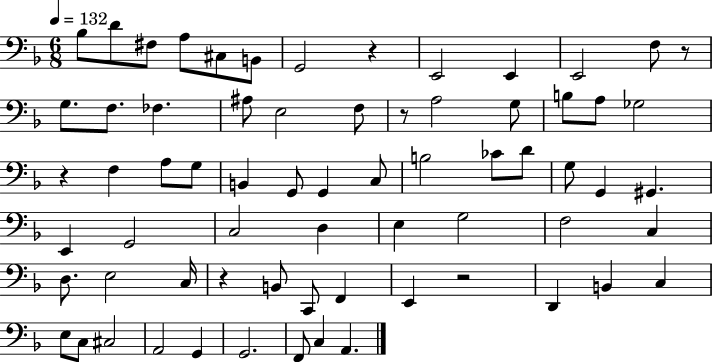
X:1
T:
M:6/8
L:1/8
Q:1/4=132
K:F clef=bass
B, D ^F, A, ^C, =B,, | G,,4 z2 | E,,4 E,,2 | E,,4 F, z |
G,3/2 F,3/2 _F,3 | ^A, E,4 F, | z A,4 G, | =B, A, _G,4 |
z2 F,2 A, G, | =B,,2 G,, G,,2 C, | =B,4 _C D | G, G,,2 ^G,,3 |
E,,2 G,,4 | C,4 D,2 | E,2 G,4 | F,4 C,2 |
D,3/2 E,4 C,/2 | z2 =B,, C,, F,,2 | E,,2 z4 | D,,2 =B,,2 C,2 |
E, C, ^C,4 | A,,4 G,,2 | G,,6 | F,, C,2 A,,3 |]